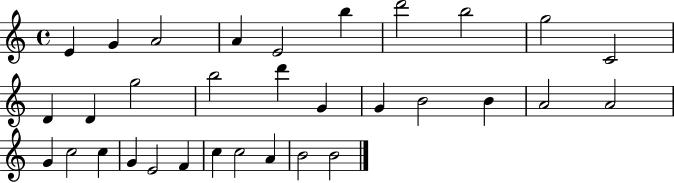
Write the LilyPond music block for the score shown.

{
  \clef treble
  \time 4/4
  \defaultTimeSignature
  \key c \major
  e'4 g'4 a'2 | a'4 e'2 b''4 | d'''2 b''2 | g''2 c'2 | \break d'4 d'4 g''2 | b''2 d'''4 g'4 | g'4 b'2 b'4 | a'2 a'2 | \break g'4 c''2 c''4 | g'4 e'2 f'4 | c''4 c''2 a'4 | b'2 b'2 | \break \bar "|."
}